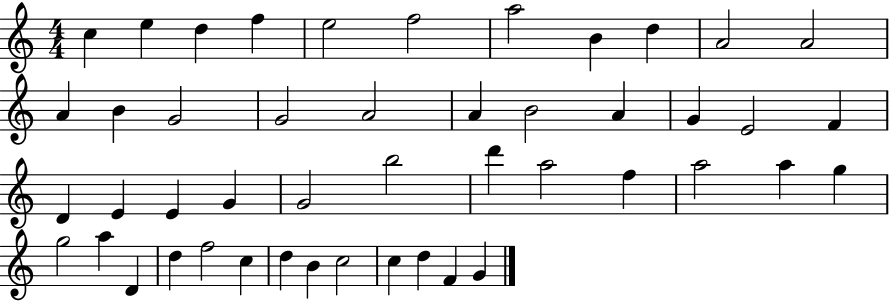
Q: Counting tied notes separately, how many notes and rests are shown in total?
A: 47